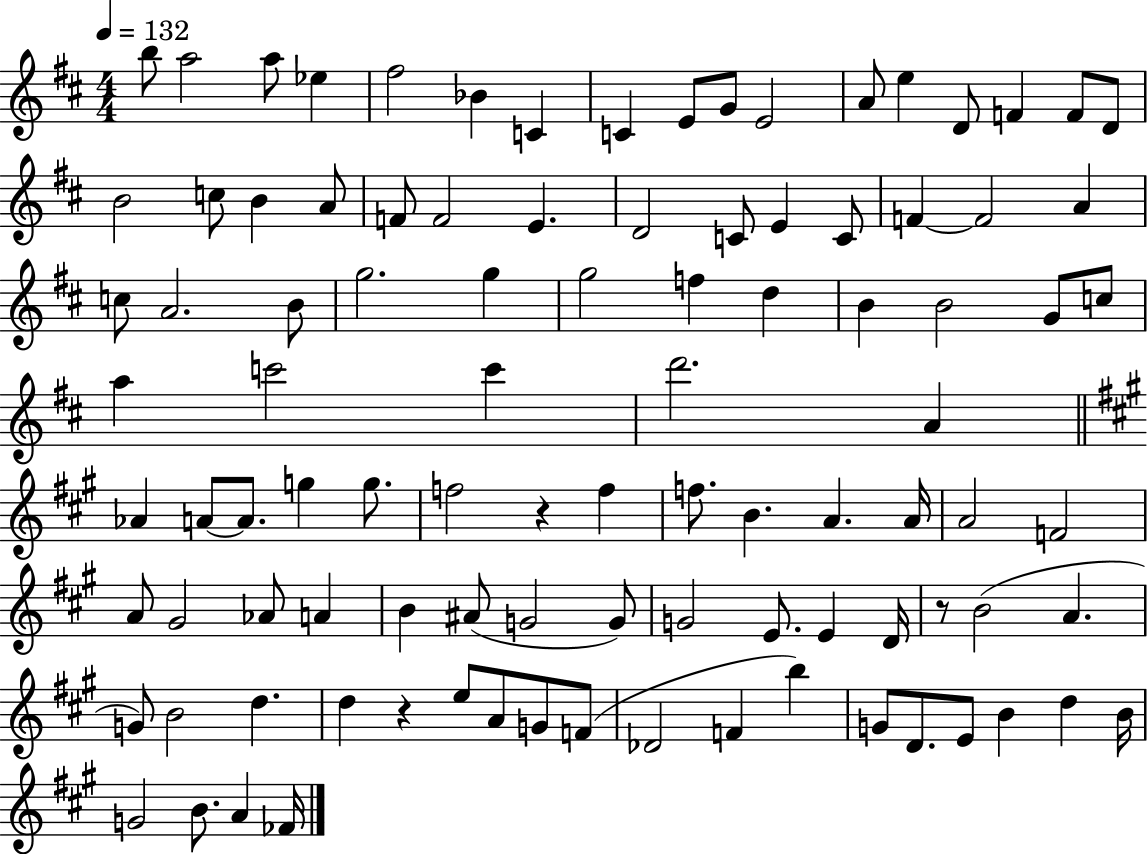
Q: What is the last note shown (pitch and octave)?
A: Fb4